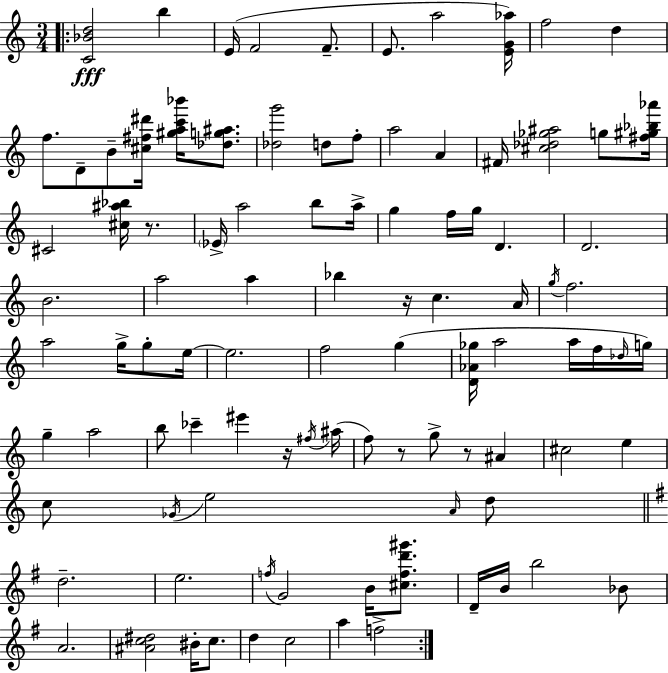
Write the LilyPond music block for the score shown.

{
  \clef treble
  \numericTimeSignature
  \time 3/4
  \key a \minor
  \repeat volta 2 { \bar ".|:" <c' bes' d''>2\fff b''4 | e'16( f'2 f'8.-- | e'8. a''2 <e' g' aes''>16) | f''2 d''4 | \break f''8. d'8-- b'8-- <cis'' fis'' dis'''>16 <gis'' a'' c''' bes'''>16 <des'' g'' ais''>8. | <des'' g'''>2 d''8 f''8-. | a''2 a'4 | fis'16 <cis'' des'' ges'' ais''>2 g''8 <fis'' gis'' bes'' aes'''>16 | \break cis'2 <cis'' ais'' bes''>16 r8. | \parenthesize ees'16-> a''2 b''8 a''16-> | g''4 f''16 g''16 d'4. | d'2. | \break b'2. | a''2 a''4 | bes''4 r16 c''4. a'16 | \acciaccatura { g''16 } f''2. | \break a''2 g''16-> g''8-. e''16~ | e''2. | f''2 g''4( | <d' aes' ges''>16 a''2 a''16 f''16 \grace { des''16 }) g''16 | \break g''4-- a''2 | b''8 ces'''4-- eis'''4 r16 \acciaccatura { fis''16 }( ais''16 | f''8) r8 g''8-> r8 ais'4 | cis''2 e''4 | \break c''8 \acciaccatura { ges'16 } e''2 \grace { a'16 } d''8 | \bar "||" \break \key e \minor d''2.-- | e''2. | \acciaccatura { f''16 } g'2 b'16 <cis'' f'' d''' gis'''>8. | d'16-- b'16 b''2 bes'8 | \break a'2. | <ais' c'' dis''>2 bis'16-. c''8. | d''4 c''2 | a''4 f''2-> | \break }
}